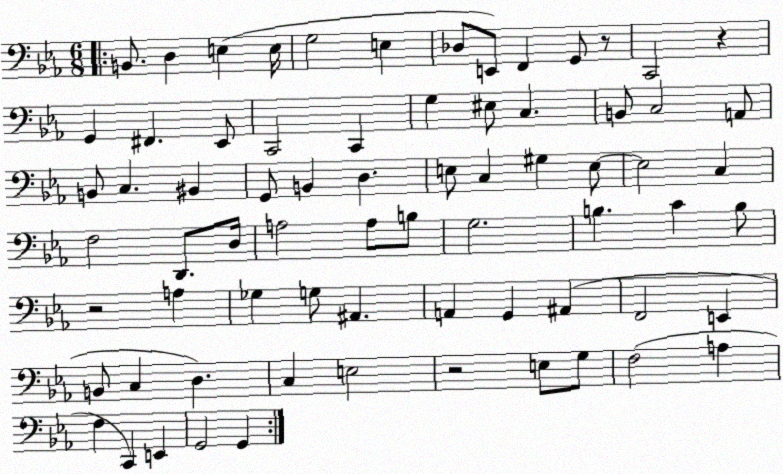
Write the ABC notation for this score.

X:1
T:
M:6/8
L:1/8
K:Eb clef=bass
|: =B,,3/2 D,2 (=E,2 =E,/2 | G,4 =E,2 | _D, =E,,) F,,2 G,, z | C,,4 z2 |
G,,2 ^F,,3 E,, | C,,4 C,,2 | G,2 ^E, C,3 | =B,, C,4 =A,, |
=B,, C,3 ^B,,2 | G,, =B,,2 D,3 | =E, C,2 ^G,2 =E,- | =E,4 C,2 |
F,4 D,,3/2 D,/2 | =A,4 =A, =B, | G,6 | =B,3 C2 =B, |
z4 =A,2 | _G,2 =G, ^A,,3 | =A,,2 G,,2 (^A,,2 | F,,4 =E,,2 |
=B,, C,2 D,3) | C,2 =E,4 | z4 =E, G, | (F,4 =A,2 |
F,2 C,,2) =E,,2 | G,,4 G,,2 :|